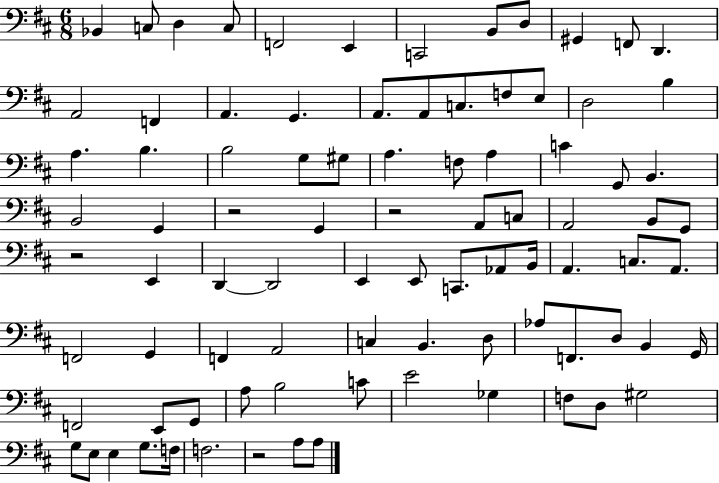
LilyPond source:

{
  \clef bass
  \numericTimeSignature
  \time 6/8
  \key d \major
  bes,4 c8 d4 c8 | f,2 e,4 | c,2 b,8 d8 | gis,4 f,8 d,4. | \break a,2 f,4 | a,4. g,4. | a,8. a,8 c8. f8 e8 | d2 b4 | \break a4. b4. | b2 g8 gis8 | a4. f8 a4 | c'4 g,8 b,4. | \break b,2 g,4 | r2 g,4 | r2 a,8 c8 | a,2 b,8 g,8 | \break r2 e,4 | d,4~ d,2 | e,4 e,8 c,8. aes,8 b,16 | a,4. c8. a,8. | \break f,2 g,4 | f,4 a,2 | c4 b,4. d8 | aes8 f,8. d8 b,4 g,16 | \break f,2 e,8 g,8 | a8 b2 c'8 | e'2 ges4 | f8 d8 gis2 | \break g8 e8 e4 g8. f16 | f2. | r2 a8 a8 | \bar "|."
}